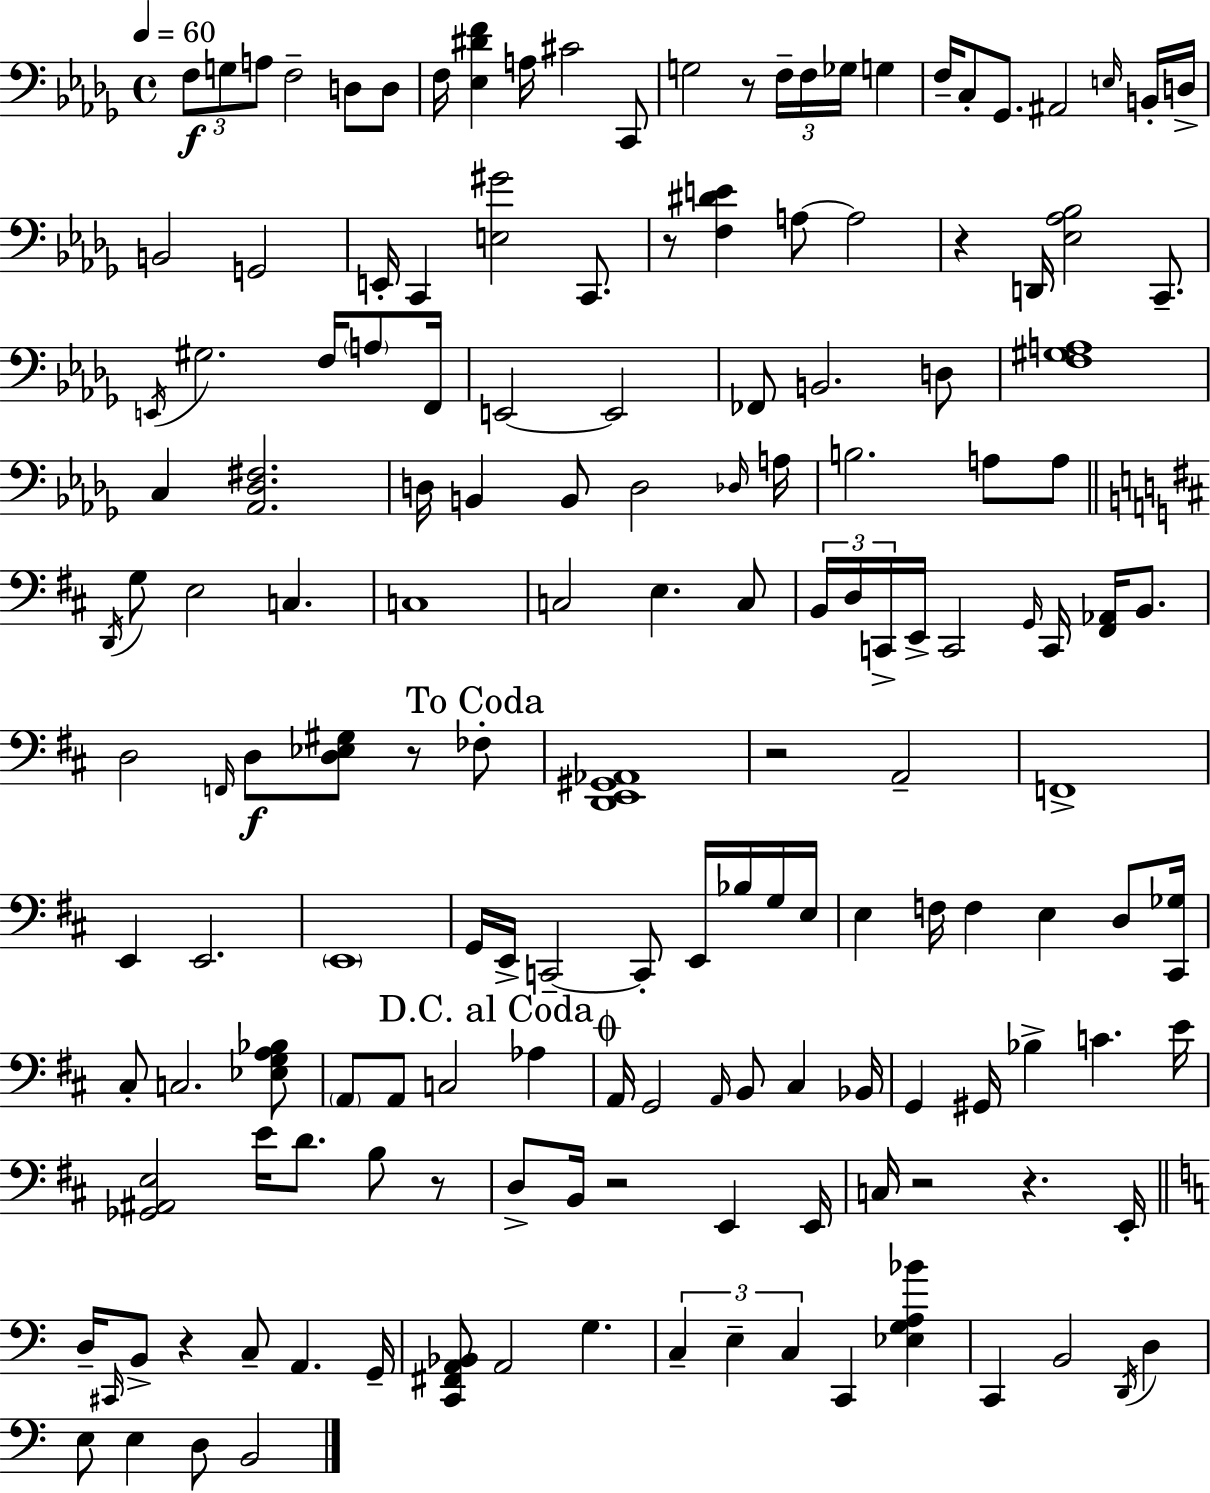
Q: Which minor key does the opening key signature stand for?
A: Bb minor